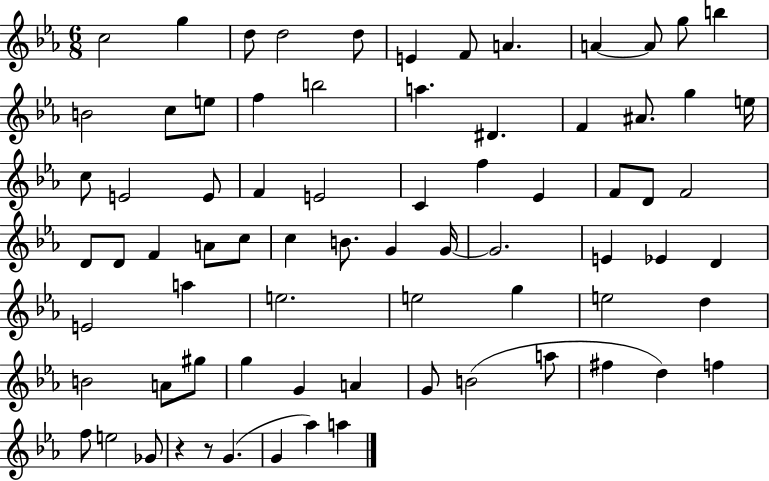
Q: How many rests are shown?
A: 2